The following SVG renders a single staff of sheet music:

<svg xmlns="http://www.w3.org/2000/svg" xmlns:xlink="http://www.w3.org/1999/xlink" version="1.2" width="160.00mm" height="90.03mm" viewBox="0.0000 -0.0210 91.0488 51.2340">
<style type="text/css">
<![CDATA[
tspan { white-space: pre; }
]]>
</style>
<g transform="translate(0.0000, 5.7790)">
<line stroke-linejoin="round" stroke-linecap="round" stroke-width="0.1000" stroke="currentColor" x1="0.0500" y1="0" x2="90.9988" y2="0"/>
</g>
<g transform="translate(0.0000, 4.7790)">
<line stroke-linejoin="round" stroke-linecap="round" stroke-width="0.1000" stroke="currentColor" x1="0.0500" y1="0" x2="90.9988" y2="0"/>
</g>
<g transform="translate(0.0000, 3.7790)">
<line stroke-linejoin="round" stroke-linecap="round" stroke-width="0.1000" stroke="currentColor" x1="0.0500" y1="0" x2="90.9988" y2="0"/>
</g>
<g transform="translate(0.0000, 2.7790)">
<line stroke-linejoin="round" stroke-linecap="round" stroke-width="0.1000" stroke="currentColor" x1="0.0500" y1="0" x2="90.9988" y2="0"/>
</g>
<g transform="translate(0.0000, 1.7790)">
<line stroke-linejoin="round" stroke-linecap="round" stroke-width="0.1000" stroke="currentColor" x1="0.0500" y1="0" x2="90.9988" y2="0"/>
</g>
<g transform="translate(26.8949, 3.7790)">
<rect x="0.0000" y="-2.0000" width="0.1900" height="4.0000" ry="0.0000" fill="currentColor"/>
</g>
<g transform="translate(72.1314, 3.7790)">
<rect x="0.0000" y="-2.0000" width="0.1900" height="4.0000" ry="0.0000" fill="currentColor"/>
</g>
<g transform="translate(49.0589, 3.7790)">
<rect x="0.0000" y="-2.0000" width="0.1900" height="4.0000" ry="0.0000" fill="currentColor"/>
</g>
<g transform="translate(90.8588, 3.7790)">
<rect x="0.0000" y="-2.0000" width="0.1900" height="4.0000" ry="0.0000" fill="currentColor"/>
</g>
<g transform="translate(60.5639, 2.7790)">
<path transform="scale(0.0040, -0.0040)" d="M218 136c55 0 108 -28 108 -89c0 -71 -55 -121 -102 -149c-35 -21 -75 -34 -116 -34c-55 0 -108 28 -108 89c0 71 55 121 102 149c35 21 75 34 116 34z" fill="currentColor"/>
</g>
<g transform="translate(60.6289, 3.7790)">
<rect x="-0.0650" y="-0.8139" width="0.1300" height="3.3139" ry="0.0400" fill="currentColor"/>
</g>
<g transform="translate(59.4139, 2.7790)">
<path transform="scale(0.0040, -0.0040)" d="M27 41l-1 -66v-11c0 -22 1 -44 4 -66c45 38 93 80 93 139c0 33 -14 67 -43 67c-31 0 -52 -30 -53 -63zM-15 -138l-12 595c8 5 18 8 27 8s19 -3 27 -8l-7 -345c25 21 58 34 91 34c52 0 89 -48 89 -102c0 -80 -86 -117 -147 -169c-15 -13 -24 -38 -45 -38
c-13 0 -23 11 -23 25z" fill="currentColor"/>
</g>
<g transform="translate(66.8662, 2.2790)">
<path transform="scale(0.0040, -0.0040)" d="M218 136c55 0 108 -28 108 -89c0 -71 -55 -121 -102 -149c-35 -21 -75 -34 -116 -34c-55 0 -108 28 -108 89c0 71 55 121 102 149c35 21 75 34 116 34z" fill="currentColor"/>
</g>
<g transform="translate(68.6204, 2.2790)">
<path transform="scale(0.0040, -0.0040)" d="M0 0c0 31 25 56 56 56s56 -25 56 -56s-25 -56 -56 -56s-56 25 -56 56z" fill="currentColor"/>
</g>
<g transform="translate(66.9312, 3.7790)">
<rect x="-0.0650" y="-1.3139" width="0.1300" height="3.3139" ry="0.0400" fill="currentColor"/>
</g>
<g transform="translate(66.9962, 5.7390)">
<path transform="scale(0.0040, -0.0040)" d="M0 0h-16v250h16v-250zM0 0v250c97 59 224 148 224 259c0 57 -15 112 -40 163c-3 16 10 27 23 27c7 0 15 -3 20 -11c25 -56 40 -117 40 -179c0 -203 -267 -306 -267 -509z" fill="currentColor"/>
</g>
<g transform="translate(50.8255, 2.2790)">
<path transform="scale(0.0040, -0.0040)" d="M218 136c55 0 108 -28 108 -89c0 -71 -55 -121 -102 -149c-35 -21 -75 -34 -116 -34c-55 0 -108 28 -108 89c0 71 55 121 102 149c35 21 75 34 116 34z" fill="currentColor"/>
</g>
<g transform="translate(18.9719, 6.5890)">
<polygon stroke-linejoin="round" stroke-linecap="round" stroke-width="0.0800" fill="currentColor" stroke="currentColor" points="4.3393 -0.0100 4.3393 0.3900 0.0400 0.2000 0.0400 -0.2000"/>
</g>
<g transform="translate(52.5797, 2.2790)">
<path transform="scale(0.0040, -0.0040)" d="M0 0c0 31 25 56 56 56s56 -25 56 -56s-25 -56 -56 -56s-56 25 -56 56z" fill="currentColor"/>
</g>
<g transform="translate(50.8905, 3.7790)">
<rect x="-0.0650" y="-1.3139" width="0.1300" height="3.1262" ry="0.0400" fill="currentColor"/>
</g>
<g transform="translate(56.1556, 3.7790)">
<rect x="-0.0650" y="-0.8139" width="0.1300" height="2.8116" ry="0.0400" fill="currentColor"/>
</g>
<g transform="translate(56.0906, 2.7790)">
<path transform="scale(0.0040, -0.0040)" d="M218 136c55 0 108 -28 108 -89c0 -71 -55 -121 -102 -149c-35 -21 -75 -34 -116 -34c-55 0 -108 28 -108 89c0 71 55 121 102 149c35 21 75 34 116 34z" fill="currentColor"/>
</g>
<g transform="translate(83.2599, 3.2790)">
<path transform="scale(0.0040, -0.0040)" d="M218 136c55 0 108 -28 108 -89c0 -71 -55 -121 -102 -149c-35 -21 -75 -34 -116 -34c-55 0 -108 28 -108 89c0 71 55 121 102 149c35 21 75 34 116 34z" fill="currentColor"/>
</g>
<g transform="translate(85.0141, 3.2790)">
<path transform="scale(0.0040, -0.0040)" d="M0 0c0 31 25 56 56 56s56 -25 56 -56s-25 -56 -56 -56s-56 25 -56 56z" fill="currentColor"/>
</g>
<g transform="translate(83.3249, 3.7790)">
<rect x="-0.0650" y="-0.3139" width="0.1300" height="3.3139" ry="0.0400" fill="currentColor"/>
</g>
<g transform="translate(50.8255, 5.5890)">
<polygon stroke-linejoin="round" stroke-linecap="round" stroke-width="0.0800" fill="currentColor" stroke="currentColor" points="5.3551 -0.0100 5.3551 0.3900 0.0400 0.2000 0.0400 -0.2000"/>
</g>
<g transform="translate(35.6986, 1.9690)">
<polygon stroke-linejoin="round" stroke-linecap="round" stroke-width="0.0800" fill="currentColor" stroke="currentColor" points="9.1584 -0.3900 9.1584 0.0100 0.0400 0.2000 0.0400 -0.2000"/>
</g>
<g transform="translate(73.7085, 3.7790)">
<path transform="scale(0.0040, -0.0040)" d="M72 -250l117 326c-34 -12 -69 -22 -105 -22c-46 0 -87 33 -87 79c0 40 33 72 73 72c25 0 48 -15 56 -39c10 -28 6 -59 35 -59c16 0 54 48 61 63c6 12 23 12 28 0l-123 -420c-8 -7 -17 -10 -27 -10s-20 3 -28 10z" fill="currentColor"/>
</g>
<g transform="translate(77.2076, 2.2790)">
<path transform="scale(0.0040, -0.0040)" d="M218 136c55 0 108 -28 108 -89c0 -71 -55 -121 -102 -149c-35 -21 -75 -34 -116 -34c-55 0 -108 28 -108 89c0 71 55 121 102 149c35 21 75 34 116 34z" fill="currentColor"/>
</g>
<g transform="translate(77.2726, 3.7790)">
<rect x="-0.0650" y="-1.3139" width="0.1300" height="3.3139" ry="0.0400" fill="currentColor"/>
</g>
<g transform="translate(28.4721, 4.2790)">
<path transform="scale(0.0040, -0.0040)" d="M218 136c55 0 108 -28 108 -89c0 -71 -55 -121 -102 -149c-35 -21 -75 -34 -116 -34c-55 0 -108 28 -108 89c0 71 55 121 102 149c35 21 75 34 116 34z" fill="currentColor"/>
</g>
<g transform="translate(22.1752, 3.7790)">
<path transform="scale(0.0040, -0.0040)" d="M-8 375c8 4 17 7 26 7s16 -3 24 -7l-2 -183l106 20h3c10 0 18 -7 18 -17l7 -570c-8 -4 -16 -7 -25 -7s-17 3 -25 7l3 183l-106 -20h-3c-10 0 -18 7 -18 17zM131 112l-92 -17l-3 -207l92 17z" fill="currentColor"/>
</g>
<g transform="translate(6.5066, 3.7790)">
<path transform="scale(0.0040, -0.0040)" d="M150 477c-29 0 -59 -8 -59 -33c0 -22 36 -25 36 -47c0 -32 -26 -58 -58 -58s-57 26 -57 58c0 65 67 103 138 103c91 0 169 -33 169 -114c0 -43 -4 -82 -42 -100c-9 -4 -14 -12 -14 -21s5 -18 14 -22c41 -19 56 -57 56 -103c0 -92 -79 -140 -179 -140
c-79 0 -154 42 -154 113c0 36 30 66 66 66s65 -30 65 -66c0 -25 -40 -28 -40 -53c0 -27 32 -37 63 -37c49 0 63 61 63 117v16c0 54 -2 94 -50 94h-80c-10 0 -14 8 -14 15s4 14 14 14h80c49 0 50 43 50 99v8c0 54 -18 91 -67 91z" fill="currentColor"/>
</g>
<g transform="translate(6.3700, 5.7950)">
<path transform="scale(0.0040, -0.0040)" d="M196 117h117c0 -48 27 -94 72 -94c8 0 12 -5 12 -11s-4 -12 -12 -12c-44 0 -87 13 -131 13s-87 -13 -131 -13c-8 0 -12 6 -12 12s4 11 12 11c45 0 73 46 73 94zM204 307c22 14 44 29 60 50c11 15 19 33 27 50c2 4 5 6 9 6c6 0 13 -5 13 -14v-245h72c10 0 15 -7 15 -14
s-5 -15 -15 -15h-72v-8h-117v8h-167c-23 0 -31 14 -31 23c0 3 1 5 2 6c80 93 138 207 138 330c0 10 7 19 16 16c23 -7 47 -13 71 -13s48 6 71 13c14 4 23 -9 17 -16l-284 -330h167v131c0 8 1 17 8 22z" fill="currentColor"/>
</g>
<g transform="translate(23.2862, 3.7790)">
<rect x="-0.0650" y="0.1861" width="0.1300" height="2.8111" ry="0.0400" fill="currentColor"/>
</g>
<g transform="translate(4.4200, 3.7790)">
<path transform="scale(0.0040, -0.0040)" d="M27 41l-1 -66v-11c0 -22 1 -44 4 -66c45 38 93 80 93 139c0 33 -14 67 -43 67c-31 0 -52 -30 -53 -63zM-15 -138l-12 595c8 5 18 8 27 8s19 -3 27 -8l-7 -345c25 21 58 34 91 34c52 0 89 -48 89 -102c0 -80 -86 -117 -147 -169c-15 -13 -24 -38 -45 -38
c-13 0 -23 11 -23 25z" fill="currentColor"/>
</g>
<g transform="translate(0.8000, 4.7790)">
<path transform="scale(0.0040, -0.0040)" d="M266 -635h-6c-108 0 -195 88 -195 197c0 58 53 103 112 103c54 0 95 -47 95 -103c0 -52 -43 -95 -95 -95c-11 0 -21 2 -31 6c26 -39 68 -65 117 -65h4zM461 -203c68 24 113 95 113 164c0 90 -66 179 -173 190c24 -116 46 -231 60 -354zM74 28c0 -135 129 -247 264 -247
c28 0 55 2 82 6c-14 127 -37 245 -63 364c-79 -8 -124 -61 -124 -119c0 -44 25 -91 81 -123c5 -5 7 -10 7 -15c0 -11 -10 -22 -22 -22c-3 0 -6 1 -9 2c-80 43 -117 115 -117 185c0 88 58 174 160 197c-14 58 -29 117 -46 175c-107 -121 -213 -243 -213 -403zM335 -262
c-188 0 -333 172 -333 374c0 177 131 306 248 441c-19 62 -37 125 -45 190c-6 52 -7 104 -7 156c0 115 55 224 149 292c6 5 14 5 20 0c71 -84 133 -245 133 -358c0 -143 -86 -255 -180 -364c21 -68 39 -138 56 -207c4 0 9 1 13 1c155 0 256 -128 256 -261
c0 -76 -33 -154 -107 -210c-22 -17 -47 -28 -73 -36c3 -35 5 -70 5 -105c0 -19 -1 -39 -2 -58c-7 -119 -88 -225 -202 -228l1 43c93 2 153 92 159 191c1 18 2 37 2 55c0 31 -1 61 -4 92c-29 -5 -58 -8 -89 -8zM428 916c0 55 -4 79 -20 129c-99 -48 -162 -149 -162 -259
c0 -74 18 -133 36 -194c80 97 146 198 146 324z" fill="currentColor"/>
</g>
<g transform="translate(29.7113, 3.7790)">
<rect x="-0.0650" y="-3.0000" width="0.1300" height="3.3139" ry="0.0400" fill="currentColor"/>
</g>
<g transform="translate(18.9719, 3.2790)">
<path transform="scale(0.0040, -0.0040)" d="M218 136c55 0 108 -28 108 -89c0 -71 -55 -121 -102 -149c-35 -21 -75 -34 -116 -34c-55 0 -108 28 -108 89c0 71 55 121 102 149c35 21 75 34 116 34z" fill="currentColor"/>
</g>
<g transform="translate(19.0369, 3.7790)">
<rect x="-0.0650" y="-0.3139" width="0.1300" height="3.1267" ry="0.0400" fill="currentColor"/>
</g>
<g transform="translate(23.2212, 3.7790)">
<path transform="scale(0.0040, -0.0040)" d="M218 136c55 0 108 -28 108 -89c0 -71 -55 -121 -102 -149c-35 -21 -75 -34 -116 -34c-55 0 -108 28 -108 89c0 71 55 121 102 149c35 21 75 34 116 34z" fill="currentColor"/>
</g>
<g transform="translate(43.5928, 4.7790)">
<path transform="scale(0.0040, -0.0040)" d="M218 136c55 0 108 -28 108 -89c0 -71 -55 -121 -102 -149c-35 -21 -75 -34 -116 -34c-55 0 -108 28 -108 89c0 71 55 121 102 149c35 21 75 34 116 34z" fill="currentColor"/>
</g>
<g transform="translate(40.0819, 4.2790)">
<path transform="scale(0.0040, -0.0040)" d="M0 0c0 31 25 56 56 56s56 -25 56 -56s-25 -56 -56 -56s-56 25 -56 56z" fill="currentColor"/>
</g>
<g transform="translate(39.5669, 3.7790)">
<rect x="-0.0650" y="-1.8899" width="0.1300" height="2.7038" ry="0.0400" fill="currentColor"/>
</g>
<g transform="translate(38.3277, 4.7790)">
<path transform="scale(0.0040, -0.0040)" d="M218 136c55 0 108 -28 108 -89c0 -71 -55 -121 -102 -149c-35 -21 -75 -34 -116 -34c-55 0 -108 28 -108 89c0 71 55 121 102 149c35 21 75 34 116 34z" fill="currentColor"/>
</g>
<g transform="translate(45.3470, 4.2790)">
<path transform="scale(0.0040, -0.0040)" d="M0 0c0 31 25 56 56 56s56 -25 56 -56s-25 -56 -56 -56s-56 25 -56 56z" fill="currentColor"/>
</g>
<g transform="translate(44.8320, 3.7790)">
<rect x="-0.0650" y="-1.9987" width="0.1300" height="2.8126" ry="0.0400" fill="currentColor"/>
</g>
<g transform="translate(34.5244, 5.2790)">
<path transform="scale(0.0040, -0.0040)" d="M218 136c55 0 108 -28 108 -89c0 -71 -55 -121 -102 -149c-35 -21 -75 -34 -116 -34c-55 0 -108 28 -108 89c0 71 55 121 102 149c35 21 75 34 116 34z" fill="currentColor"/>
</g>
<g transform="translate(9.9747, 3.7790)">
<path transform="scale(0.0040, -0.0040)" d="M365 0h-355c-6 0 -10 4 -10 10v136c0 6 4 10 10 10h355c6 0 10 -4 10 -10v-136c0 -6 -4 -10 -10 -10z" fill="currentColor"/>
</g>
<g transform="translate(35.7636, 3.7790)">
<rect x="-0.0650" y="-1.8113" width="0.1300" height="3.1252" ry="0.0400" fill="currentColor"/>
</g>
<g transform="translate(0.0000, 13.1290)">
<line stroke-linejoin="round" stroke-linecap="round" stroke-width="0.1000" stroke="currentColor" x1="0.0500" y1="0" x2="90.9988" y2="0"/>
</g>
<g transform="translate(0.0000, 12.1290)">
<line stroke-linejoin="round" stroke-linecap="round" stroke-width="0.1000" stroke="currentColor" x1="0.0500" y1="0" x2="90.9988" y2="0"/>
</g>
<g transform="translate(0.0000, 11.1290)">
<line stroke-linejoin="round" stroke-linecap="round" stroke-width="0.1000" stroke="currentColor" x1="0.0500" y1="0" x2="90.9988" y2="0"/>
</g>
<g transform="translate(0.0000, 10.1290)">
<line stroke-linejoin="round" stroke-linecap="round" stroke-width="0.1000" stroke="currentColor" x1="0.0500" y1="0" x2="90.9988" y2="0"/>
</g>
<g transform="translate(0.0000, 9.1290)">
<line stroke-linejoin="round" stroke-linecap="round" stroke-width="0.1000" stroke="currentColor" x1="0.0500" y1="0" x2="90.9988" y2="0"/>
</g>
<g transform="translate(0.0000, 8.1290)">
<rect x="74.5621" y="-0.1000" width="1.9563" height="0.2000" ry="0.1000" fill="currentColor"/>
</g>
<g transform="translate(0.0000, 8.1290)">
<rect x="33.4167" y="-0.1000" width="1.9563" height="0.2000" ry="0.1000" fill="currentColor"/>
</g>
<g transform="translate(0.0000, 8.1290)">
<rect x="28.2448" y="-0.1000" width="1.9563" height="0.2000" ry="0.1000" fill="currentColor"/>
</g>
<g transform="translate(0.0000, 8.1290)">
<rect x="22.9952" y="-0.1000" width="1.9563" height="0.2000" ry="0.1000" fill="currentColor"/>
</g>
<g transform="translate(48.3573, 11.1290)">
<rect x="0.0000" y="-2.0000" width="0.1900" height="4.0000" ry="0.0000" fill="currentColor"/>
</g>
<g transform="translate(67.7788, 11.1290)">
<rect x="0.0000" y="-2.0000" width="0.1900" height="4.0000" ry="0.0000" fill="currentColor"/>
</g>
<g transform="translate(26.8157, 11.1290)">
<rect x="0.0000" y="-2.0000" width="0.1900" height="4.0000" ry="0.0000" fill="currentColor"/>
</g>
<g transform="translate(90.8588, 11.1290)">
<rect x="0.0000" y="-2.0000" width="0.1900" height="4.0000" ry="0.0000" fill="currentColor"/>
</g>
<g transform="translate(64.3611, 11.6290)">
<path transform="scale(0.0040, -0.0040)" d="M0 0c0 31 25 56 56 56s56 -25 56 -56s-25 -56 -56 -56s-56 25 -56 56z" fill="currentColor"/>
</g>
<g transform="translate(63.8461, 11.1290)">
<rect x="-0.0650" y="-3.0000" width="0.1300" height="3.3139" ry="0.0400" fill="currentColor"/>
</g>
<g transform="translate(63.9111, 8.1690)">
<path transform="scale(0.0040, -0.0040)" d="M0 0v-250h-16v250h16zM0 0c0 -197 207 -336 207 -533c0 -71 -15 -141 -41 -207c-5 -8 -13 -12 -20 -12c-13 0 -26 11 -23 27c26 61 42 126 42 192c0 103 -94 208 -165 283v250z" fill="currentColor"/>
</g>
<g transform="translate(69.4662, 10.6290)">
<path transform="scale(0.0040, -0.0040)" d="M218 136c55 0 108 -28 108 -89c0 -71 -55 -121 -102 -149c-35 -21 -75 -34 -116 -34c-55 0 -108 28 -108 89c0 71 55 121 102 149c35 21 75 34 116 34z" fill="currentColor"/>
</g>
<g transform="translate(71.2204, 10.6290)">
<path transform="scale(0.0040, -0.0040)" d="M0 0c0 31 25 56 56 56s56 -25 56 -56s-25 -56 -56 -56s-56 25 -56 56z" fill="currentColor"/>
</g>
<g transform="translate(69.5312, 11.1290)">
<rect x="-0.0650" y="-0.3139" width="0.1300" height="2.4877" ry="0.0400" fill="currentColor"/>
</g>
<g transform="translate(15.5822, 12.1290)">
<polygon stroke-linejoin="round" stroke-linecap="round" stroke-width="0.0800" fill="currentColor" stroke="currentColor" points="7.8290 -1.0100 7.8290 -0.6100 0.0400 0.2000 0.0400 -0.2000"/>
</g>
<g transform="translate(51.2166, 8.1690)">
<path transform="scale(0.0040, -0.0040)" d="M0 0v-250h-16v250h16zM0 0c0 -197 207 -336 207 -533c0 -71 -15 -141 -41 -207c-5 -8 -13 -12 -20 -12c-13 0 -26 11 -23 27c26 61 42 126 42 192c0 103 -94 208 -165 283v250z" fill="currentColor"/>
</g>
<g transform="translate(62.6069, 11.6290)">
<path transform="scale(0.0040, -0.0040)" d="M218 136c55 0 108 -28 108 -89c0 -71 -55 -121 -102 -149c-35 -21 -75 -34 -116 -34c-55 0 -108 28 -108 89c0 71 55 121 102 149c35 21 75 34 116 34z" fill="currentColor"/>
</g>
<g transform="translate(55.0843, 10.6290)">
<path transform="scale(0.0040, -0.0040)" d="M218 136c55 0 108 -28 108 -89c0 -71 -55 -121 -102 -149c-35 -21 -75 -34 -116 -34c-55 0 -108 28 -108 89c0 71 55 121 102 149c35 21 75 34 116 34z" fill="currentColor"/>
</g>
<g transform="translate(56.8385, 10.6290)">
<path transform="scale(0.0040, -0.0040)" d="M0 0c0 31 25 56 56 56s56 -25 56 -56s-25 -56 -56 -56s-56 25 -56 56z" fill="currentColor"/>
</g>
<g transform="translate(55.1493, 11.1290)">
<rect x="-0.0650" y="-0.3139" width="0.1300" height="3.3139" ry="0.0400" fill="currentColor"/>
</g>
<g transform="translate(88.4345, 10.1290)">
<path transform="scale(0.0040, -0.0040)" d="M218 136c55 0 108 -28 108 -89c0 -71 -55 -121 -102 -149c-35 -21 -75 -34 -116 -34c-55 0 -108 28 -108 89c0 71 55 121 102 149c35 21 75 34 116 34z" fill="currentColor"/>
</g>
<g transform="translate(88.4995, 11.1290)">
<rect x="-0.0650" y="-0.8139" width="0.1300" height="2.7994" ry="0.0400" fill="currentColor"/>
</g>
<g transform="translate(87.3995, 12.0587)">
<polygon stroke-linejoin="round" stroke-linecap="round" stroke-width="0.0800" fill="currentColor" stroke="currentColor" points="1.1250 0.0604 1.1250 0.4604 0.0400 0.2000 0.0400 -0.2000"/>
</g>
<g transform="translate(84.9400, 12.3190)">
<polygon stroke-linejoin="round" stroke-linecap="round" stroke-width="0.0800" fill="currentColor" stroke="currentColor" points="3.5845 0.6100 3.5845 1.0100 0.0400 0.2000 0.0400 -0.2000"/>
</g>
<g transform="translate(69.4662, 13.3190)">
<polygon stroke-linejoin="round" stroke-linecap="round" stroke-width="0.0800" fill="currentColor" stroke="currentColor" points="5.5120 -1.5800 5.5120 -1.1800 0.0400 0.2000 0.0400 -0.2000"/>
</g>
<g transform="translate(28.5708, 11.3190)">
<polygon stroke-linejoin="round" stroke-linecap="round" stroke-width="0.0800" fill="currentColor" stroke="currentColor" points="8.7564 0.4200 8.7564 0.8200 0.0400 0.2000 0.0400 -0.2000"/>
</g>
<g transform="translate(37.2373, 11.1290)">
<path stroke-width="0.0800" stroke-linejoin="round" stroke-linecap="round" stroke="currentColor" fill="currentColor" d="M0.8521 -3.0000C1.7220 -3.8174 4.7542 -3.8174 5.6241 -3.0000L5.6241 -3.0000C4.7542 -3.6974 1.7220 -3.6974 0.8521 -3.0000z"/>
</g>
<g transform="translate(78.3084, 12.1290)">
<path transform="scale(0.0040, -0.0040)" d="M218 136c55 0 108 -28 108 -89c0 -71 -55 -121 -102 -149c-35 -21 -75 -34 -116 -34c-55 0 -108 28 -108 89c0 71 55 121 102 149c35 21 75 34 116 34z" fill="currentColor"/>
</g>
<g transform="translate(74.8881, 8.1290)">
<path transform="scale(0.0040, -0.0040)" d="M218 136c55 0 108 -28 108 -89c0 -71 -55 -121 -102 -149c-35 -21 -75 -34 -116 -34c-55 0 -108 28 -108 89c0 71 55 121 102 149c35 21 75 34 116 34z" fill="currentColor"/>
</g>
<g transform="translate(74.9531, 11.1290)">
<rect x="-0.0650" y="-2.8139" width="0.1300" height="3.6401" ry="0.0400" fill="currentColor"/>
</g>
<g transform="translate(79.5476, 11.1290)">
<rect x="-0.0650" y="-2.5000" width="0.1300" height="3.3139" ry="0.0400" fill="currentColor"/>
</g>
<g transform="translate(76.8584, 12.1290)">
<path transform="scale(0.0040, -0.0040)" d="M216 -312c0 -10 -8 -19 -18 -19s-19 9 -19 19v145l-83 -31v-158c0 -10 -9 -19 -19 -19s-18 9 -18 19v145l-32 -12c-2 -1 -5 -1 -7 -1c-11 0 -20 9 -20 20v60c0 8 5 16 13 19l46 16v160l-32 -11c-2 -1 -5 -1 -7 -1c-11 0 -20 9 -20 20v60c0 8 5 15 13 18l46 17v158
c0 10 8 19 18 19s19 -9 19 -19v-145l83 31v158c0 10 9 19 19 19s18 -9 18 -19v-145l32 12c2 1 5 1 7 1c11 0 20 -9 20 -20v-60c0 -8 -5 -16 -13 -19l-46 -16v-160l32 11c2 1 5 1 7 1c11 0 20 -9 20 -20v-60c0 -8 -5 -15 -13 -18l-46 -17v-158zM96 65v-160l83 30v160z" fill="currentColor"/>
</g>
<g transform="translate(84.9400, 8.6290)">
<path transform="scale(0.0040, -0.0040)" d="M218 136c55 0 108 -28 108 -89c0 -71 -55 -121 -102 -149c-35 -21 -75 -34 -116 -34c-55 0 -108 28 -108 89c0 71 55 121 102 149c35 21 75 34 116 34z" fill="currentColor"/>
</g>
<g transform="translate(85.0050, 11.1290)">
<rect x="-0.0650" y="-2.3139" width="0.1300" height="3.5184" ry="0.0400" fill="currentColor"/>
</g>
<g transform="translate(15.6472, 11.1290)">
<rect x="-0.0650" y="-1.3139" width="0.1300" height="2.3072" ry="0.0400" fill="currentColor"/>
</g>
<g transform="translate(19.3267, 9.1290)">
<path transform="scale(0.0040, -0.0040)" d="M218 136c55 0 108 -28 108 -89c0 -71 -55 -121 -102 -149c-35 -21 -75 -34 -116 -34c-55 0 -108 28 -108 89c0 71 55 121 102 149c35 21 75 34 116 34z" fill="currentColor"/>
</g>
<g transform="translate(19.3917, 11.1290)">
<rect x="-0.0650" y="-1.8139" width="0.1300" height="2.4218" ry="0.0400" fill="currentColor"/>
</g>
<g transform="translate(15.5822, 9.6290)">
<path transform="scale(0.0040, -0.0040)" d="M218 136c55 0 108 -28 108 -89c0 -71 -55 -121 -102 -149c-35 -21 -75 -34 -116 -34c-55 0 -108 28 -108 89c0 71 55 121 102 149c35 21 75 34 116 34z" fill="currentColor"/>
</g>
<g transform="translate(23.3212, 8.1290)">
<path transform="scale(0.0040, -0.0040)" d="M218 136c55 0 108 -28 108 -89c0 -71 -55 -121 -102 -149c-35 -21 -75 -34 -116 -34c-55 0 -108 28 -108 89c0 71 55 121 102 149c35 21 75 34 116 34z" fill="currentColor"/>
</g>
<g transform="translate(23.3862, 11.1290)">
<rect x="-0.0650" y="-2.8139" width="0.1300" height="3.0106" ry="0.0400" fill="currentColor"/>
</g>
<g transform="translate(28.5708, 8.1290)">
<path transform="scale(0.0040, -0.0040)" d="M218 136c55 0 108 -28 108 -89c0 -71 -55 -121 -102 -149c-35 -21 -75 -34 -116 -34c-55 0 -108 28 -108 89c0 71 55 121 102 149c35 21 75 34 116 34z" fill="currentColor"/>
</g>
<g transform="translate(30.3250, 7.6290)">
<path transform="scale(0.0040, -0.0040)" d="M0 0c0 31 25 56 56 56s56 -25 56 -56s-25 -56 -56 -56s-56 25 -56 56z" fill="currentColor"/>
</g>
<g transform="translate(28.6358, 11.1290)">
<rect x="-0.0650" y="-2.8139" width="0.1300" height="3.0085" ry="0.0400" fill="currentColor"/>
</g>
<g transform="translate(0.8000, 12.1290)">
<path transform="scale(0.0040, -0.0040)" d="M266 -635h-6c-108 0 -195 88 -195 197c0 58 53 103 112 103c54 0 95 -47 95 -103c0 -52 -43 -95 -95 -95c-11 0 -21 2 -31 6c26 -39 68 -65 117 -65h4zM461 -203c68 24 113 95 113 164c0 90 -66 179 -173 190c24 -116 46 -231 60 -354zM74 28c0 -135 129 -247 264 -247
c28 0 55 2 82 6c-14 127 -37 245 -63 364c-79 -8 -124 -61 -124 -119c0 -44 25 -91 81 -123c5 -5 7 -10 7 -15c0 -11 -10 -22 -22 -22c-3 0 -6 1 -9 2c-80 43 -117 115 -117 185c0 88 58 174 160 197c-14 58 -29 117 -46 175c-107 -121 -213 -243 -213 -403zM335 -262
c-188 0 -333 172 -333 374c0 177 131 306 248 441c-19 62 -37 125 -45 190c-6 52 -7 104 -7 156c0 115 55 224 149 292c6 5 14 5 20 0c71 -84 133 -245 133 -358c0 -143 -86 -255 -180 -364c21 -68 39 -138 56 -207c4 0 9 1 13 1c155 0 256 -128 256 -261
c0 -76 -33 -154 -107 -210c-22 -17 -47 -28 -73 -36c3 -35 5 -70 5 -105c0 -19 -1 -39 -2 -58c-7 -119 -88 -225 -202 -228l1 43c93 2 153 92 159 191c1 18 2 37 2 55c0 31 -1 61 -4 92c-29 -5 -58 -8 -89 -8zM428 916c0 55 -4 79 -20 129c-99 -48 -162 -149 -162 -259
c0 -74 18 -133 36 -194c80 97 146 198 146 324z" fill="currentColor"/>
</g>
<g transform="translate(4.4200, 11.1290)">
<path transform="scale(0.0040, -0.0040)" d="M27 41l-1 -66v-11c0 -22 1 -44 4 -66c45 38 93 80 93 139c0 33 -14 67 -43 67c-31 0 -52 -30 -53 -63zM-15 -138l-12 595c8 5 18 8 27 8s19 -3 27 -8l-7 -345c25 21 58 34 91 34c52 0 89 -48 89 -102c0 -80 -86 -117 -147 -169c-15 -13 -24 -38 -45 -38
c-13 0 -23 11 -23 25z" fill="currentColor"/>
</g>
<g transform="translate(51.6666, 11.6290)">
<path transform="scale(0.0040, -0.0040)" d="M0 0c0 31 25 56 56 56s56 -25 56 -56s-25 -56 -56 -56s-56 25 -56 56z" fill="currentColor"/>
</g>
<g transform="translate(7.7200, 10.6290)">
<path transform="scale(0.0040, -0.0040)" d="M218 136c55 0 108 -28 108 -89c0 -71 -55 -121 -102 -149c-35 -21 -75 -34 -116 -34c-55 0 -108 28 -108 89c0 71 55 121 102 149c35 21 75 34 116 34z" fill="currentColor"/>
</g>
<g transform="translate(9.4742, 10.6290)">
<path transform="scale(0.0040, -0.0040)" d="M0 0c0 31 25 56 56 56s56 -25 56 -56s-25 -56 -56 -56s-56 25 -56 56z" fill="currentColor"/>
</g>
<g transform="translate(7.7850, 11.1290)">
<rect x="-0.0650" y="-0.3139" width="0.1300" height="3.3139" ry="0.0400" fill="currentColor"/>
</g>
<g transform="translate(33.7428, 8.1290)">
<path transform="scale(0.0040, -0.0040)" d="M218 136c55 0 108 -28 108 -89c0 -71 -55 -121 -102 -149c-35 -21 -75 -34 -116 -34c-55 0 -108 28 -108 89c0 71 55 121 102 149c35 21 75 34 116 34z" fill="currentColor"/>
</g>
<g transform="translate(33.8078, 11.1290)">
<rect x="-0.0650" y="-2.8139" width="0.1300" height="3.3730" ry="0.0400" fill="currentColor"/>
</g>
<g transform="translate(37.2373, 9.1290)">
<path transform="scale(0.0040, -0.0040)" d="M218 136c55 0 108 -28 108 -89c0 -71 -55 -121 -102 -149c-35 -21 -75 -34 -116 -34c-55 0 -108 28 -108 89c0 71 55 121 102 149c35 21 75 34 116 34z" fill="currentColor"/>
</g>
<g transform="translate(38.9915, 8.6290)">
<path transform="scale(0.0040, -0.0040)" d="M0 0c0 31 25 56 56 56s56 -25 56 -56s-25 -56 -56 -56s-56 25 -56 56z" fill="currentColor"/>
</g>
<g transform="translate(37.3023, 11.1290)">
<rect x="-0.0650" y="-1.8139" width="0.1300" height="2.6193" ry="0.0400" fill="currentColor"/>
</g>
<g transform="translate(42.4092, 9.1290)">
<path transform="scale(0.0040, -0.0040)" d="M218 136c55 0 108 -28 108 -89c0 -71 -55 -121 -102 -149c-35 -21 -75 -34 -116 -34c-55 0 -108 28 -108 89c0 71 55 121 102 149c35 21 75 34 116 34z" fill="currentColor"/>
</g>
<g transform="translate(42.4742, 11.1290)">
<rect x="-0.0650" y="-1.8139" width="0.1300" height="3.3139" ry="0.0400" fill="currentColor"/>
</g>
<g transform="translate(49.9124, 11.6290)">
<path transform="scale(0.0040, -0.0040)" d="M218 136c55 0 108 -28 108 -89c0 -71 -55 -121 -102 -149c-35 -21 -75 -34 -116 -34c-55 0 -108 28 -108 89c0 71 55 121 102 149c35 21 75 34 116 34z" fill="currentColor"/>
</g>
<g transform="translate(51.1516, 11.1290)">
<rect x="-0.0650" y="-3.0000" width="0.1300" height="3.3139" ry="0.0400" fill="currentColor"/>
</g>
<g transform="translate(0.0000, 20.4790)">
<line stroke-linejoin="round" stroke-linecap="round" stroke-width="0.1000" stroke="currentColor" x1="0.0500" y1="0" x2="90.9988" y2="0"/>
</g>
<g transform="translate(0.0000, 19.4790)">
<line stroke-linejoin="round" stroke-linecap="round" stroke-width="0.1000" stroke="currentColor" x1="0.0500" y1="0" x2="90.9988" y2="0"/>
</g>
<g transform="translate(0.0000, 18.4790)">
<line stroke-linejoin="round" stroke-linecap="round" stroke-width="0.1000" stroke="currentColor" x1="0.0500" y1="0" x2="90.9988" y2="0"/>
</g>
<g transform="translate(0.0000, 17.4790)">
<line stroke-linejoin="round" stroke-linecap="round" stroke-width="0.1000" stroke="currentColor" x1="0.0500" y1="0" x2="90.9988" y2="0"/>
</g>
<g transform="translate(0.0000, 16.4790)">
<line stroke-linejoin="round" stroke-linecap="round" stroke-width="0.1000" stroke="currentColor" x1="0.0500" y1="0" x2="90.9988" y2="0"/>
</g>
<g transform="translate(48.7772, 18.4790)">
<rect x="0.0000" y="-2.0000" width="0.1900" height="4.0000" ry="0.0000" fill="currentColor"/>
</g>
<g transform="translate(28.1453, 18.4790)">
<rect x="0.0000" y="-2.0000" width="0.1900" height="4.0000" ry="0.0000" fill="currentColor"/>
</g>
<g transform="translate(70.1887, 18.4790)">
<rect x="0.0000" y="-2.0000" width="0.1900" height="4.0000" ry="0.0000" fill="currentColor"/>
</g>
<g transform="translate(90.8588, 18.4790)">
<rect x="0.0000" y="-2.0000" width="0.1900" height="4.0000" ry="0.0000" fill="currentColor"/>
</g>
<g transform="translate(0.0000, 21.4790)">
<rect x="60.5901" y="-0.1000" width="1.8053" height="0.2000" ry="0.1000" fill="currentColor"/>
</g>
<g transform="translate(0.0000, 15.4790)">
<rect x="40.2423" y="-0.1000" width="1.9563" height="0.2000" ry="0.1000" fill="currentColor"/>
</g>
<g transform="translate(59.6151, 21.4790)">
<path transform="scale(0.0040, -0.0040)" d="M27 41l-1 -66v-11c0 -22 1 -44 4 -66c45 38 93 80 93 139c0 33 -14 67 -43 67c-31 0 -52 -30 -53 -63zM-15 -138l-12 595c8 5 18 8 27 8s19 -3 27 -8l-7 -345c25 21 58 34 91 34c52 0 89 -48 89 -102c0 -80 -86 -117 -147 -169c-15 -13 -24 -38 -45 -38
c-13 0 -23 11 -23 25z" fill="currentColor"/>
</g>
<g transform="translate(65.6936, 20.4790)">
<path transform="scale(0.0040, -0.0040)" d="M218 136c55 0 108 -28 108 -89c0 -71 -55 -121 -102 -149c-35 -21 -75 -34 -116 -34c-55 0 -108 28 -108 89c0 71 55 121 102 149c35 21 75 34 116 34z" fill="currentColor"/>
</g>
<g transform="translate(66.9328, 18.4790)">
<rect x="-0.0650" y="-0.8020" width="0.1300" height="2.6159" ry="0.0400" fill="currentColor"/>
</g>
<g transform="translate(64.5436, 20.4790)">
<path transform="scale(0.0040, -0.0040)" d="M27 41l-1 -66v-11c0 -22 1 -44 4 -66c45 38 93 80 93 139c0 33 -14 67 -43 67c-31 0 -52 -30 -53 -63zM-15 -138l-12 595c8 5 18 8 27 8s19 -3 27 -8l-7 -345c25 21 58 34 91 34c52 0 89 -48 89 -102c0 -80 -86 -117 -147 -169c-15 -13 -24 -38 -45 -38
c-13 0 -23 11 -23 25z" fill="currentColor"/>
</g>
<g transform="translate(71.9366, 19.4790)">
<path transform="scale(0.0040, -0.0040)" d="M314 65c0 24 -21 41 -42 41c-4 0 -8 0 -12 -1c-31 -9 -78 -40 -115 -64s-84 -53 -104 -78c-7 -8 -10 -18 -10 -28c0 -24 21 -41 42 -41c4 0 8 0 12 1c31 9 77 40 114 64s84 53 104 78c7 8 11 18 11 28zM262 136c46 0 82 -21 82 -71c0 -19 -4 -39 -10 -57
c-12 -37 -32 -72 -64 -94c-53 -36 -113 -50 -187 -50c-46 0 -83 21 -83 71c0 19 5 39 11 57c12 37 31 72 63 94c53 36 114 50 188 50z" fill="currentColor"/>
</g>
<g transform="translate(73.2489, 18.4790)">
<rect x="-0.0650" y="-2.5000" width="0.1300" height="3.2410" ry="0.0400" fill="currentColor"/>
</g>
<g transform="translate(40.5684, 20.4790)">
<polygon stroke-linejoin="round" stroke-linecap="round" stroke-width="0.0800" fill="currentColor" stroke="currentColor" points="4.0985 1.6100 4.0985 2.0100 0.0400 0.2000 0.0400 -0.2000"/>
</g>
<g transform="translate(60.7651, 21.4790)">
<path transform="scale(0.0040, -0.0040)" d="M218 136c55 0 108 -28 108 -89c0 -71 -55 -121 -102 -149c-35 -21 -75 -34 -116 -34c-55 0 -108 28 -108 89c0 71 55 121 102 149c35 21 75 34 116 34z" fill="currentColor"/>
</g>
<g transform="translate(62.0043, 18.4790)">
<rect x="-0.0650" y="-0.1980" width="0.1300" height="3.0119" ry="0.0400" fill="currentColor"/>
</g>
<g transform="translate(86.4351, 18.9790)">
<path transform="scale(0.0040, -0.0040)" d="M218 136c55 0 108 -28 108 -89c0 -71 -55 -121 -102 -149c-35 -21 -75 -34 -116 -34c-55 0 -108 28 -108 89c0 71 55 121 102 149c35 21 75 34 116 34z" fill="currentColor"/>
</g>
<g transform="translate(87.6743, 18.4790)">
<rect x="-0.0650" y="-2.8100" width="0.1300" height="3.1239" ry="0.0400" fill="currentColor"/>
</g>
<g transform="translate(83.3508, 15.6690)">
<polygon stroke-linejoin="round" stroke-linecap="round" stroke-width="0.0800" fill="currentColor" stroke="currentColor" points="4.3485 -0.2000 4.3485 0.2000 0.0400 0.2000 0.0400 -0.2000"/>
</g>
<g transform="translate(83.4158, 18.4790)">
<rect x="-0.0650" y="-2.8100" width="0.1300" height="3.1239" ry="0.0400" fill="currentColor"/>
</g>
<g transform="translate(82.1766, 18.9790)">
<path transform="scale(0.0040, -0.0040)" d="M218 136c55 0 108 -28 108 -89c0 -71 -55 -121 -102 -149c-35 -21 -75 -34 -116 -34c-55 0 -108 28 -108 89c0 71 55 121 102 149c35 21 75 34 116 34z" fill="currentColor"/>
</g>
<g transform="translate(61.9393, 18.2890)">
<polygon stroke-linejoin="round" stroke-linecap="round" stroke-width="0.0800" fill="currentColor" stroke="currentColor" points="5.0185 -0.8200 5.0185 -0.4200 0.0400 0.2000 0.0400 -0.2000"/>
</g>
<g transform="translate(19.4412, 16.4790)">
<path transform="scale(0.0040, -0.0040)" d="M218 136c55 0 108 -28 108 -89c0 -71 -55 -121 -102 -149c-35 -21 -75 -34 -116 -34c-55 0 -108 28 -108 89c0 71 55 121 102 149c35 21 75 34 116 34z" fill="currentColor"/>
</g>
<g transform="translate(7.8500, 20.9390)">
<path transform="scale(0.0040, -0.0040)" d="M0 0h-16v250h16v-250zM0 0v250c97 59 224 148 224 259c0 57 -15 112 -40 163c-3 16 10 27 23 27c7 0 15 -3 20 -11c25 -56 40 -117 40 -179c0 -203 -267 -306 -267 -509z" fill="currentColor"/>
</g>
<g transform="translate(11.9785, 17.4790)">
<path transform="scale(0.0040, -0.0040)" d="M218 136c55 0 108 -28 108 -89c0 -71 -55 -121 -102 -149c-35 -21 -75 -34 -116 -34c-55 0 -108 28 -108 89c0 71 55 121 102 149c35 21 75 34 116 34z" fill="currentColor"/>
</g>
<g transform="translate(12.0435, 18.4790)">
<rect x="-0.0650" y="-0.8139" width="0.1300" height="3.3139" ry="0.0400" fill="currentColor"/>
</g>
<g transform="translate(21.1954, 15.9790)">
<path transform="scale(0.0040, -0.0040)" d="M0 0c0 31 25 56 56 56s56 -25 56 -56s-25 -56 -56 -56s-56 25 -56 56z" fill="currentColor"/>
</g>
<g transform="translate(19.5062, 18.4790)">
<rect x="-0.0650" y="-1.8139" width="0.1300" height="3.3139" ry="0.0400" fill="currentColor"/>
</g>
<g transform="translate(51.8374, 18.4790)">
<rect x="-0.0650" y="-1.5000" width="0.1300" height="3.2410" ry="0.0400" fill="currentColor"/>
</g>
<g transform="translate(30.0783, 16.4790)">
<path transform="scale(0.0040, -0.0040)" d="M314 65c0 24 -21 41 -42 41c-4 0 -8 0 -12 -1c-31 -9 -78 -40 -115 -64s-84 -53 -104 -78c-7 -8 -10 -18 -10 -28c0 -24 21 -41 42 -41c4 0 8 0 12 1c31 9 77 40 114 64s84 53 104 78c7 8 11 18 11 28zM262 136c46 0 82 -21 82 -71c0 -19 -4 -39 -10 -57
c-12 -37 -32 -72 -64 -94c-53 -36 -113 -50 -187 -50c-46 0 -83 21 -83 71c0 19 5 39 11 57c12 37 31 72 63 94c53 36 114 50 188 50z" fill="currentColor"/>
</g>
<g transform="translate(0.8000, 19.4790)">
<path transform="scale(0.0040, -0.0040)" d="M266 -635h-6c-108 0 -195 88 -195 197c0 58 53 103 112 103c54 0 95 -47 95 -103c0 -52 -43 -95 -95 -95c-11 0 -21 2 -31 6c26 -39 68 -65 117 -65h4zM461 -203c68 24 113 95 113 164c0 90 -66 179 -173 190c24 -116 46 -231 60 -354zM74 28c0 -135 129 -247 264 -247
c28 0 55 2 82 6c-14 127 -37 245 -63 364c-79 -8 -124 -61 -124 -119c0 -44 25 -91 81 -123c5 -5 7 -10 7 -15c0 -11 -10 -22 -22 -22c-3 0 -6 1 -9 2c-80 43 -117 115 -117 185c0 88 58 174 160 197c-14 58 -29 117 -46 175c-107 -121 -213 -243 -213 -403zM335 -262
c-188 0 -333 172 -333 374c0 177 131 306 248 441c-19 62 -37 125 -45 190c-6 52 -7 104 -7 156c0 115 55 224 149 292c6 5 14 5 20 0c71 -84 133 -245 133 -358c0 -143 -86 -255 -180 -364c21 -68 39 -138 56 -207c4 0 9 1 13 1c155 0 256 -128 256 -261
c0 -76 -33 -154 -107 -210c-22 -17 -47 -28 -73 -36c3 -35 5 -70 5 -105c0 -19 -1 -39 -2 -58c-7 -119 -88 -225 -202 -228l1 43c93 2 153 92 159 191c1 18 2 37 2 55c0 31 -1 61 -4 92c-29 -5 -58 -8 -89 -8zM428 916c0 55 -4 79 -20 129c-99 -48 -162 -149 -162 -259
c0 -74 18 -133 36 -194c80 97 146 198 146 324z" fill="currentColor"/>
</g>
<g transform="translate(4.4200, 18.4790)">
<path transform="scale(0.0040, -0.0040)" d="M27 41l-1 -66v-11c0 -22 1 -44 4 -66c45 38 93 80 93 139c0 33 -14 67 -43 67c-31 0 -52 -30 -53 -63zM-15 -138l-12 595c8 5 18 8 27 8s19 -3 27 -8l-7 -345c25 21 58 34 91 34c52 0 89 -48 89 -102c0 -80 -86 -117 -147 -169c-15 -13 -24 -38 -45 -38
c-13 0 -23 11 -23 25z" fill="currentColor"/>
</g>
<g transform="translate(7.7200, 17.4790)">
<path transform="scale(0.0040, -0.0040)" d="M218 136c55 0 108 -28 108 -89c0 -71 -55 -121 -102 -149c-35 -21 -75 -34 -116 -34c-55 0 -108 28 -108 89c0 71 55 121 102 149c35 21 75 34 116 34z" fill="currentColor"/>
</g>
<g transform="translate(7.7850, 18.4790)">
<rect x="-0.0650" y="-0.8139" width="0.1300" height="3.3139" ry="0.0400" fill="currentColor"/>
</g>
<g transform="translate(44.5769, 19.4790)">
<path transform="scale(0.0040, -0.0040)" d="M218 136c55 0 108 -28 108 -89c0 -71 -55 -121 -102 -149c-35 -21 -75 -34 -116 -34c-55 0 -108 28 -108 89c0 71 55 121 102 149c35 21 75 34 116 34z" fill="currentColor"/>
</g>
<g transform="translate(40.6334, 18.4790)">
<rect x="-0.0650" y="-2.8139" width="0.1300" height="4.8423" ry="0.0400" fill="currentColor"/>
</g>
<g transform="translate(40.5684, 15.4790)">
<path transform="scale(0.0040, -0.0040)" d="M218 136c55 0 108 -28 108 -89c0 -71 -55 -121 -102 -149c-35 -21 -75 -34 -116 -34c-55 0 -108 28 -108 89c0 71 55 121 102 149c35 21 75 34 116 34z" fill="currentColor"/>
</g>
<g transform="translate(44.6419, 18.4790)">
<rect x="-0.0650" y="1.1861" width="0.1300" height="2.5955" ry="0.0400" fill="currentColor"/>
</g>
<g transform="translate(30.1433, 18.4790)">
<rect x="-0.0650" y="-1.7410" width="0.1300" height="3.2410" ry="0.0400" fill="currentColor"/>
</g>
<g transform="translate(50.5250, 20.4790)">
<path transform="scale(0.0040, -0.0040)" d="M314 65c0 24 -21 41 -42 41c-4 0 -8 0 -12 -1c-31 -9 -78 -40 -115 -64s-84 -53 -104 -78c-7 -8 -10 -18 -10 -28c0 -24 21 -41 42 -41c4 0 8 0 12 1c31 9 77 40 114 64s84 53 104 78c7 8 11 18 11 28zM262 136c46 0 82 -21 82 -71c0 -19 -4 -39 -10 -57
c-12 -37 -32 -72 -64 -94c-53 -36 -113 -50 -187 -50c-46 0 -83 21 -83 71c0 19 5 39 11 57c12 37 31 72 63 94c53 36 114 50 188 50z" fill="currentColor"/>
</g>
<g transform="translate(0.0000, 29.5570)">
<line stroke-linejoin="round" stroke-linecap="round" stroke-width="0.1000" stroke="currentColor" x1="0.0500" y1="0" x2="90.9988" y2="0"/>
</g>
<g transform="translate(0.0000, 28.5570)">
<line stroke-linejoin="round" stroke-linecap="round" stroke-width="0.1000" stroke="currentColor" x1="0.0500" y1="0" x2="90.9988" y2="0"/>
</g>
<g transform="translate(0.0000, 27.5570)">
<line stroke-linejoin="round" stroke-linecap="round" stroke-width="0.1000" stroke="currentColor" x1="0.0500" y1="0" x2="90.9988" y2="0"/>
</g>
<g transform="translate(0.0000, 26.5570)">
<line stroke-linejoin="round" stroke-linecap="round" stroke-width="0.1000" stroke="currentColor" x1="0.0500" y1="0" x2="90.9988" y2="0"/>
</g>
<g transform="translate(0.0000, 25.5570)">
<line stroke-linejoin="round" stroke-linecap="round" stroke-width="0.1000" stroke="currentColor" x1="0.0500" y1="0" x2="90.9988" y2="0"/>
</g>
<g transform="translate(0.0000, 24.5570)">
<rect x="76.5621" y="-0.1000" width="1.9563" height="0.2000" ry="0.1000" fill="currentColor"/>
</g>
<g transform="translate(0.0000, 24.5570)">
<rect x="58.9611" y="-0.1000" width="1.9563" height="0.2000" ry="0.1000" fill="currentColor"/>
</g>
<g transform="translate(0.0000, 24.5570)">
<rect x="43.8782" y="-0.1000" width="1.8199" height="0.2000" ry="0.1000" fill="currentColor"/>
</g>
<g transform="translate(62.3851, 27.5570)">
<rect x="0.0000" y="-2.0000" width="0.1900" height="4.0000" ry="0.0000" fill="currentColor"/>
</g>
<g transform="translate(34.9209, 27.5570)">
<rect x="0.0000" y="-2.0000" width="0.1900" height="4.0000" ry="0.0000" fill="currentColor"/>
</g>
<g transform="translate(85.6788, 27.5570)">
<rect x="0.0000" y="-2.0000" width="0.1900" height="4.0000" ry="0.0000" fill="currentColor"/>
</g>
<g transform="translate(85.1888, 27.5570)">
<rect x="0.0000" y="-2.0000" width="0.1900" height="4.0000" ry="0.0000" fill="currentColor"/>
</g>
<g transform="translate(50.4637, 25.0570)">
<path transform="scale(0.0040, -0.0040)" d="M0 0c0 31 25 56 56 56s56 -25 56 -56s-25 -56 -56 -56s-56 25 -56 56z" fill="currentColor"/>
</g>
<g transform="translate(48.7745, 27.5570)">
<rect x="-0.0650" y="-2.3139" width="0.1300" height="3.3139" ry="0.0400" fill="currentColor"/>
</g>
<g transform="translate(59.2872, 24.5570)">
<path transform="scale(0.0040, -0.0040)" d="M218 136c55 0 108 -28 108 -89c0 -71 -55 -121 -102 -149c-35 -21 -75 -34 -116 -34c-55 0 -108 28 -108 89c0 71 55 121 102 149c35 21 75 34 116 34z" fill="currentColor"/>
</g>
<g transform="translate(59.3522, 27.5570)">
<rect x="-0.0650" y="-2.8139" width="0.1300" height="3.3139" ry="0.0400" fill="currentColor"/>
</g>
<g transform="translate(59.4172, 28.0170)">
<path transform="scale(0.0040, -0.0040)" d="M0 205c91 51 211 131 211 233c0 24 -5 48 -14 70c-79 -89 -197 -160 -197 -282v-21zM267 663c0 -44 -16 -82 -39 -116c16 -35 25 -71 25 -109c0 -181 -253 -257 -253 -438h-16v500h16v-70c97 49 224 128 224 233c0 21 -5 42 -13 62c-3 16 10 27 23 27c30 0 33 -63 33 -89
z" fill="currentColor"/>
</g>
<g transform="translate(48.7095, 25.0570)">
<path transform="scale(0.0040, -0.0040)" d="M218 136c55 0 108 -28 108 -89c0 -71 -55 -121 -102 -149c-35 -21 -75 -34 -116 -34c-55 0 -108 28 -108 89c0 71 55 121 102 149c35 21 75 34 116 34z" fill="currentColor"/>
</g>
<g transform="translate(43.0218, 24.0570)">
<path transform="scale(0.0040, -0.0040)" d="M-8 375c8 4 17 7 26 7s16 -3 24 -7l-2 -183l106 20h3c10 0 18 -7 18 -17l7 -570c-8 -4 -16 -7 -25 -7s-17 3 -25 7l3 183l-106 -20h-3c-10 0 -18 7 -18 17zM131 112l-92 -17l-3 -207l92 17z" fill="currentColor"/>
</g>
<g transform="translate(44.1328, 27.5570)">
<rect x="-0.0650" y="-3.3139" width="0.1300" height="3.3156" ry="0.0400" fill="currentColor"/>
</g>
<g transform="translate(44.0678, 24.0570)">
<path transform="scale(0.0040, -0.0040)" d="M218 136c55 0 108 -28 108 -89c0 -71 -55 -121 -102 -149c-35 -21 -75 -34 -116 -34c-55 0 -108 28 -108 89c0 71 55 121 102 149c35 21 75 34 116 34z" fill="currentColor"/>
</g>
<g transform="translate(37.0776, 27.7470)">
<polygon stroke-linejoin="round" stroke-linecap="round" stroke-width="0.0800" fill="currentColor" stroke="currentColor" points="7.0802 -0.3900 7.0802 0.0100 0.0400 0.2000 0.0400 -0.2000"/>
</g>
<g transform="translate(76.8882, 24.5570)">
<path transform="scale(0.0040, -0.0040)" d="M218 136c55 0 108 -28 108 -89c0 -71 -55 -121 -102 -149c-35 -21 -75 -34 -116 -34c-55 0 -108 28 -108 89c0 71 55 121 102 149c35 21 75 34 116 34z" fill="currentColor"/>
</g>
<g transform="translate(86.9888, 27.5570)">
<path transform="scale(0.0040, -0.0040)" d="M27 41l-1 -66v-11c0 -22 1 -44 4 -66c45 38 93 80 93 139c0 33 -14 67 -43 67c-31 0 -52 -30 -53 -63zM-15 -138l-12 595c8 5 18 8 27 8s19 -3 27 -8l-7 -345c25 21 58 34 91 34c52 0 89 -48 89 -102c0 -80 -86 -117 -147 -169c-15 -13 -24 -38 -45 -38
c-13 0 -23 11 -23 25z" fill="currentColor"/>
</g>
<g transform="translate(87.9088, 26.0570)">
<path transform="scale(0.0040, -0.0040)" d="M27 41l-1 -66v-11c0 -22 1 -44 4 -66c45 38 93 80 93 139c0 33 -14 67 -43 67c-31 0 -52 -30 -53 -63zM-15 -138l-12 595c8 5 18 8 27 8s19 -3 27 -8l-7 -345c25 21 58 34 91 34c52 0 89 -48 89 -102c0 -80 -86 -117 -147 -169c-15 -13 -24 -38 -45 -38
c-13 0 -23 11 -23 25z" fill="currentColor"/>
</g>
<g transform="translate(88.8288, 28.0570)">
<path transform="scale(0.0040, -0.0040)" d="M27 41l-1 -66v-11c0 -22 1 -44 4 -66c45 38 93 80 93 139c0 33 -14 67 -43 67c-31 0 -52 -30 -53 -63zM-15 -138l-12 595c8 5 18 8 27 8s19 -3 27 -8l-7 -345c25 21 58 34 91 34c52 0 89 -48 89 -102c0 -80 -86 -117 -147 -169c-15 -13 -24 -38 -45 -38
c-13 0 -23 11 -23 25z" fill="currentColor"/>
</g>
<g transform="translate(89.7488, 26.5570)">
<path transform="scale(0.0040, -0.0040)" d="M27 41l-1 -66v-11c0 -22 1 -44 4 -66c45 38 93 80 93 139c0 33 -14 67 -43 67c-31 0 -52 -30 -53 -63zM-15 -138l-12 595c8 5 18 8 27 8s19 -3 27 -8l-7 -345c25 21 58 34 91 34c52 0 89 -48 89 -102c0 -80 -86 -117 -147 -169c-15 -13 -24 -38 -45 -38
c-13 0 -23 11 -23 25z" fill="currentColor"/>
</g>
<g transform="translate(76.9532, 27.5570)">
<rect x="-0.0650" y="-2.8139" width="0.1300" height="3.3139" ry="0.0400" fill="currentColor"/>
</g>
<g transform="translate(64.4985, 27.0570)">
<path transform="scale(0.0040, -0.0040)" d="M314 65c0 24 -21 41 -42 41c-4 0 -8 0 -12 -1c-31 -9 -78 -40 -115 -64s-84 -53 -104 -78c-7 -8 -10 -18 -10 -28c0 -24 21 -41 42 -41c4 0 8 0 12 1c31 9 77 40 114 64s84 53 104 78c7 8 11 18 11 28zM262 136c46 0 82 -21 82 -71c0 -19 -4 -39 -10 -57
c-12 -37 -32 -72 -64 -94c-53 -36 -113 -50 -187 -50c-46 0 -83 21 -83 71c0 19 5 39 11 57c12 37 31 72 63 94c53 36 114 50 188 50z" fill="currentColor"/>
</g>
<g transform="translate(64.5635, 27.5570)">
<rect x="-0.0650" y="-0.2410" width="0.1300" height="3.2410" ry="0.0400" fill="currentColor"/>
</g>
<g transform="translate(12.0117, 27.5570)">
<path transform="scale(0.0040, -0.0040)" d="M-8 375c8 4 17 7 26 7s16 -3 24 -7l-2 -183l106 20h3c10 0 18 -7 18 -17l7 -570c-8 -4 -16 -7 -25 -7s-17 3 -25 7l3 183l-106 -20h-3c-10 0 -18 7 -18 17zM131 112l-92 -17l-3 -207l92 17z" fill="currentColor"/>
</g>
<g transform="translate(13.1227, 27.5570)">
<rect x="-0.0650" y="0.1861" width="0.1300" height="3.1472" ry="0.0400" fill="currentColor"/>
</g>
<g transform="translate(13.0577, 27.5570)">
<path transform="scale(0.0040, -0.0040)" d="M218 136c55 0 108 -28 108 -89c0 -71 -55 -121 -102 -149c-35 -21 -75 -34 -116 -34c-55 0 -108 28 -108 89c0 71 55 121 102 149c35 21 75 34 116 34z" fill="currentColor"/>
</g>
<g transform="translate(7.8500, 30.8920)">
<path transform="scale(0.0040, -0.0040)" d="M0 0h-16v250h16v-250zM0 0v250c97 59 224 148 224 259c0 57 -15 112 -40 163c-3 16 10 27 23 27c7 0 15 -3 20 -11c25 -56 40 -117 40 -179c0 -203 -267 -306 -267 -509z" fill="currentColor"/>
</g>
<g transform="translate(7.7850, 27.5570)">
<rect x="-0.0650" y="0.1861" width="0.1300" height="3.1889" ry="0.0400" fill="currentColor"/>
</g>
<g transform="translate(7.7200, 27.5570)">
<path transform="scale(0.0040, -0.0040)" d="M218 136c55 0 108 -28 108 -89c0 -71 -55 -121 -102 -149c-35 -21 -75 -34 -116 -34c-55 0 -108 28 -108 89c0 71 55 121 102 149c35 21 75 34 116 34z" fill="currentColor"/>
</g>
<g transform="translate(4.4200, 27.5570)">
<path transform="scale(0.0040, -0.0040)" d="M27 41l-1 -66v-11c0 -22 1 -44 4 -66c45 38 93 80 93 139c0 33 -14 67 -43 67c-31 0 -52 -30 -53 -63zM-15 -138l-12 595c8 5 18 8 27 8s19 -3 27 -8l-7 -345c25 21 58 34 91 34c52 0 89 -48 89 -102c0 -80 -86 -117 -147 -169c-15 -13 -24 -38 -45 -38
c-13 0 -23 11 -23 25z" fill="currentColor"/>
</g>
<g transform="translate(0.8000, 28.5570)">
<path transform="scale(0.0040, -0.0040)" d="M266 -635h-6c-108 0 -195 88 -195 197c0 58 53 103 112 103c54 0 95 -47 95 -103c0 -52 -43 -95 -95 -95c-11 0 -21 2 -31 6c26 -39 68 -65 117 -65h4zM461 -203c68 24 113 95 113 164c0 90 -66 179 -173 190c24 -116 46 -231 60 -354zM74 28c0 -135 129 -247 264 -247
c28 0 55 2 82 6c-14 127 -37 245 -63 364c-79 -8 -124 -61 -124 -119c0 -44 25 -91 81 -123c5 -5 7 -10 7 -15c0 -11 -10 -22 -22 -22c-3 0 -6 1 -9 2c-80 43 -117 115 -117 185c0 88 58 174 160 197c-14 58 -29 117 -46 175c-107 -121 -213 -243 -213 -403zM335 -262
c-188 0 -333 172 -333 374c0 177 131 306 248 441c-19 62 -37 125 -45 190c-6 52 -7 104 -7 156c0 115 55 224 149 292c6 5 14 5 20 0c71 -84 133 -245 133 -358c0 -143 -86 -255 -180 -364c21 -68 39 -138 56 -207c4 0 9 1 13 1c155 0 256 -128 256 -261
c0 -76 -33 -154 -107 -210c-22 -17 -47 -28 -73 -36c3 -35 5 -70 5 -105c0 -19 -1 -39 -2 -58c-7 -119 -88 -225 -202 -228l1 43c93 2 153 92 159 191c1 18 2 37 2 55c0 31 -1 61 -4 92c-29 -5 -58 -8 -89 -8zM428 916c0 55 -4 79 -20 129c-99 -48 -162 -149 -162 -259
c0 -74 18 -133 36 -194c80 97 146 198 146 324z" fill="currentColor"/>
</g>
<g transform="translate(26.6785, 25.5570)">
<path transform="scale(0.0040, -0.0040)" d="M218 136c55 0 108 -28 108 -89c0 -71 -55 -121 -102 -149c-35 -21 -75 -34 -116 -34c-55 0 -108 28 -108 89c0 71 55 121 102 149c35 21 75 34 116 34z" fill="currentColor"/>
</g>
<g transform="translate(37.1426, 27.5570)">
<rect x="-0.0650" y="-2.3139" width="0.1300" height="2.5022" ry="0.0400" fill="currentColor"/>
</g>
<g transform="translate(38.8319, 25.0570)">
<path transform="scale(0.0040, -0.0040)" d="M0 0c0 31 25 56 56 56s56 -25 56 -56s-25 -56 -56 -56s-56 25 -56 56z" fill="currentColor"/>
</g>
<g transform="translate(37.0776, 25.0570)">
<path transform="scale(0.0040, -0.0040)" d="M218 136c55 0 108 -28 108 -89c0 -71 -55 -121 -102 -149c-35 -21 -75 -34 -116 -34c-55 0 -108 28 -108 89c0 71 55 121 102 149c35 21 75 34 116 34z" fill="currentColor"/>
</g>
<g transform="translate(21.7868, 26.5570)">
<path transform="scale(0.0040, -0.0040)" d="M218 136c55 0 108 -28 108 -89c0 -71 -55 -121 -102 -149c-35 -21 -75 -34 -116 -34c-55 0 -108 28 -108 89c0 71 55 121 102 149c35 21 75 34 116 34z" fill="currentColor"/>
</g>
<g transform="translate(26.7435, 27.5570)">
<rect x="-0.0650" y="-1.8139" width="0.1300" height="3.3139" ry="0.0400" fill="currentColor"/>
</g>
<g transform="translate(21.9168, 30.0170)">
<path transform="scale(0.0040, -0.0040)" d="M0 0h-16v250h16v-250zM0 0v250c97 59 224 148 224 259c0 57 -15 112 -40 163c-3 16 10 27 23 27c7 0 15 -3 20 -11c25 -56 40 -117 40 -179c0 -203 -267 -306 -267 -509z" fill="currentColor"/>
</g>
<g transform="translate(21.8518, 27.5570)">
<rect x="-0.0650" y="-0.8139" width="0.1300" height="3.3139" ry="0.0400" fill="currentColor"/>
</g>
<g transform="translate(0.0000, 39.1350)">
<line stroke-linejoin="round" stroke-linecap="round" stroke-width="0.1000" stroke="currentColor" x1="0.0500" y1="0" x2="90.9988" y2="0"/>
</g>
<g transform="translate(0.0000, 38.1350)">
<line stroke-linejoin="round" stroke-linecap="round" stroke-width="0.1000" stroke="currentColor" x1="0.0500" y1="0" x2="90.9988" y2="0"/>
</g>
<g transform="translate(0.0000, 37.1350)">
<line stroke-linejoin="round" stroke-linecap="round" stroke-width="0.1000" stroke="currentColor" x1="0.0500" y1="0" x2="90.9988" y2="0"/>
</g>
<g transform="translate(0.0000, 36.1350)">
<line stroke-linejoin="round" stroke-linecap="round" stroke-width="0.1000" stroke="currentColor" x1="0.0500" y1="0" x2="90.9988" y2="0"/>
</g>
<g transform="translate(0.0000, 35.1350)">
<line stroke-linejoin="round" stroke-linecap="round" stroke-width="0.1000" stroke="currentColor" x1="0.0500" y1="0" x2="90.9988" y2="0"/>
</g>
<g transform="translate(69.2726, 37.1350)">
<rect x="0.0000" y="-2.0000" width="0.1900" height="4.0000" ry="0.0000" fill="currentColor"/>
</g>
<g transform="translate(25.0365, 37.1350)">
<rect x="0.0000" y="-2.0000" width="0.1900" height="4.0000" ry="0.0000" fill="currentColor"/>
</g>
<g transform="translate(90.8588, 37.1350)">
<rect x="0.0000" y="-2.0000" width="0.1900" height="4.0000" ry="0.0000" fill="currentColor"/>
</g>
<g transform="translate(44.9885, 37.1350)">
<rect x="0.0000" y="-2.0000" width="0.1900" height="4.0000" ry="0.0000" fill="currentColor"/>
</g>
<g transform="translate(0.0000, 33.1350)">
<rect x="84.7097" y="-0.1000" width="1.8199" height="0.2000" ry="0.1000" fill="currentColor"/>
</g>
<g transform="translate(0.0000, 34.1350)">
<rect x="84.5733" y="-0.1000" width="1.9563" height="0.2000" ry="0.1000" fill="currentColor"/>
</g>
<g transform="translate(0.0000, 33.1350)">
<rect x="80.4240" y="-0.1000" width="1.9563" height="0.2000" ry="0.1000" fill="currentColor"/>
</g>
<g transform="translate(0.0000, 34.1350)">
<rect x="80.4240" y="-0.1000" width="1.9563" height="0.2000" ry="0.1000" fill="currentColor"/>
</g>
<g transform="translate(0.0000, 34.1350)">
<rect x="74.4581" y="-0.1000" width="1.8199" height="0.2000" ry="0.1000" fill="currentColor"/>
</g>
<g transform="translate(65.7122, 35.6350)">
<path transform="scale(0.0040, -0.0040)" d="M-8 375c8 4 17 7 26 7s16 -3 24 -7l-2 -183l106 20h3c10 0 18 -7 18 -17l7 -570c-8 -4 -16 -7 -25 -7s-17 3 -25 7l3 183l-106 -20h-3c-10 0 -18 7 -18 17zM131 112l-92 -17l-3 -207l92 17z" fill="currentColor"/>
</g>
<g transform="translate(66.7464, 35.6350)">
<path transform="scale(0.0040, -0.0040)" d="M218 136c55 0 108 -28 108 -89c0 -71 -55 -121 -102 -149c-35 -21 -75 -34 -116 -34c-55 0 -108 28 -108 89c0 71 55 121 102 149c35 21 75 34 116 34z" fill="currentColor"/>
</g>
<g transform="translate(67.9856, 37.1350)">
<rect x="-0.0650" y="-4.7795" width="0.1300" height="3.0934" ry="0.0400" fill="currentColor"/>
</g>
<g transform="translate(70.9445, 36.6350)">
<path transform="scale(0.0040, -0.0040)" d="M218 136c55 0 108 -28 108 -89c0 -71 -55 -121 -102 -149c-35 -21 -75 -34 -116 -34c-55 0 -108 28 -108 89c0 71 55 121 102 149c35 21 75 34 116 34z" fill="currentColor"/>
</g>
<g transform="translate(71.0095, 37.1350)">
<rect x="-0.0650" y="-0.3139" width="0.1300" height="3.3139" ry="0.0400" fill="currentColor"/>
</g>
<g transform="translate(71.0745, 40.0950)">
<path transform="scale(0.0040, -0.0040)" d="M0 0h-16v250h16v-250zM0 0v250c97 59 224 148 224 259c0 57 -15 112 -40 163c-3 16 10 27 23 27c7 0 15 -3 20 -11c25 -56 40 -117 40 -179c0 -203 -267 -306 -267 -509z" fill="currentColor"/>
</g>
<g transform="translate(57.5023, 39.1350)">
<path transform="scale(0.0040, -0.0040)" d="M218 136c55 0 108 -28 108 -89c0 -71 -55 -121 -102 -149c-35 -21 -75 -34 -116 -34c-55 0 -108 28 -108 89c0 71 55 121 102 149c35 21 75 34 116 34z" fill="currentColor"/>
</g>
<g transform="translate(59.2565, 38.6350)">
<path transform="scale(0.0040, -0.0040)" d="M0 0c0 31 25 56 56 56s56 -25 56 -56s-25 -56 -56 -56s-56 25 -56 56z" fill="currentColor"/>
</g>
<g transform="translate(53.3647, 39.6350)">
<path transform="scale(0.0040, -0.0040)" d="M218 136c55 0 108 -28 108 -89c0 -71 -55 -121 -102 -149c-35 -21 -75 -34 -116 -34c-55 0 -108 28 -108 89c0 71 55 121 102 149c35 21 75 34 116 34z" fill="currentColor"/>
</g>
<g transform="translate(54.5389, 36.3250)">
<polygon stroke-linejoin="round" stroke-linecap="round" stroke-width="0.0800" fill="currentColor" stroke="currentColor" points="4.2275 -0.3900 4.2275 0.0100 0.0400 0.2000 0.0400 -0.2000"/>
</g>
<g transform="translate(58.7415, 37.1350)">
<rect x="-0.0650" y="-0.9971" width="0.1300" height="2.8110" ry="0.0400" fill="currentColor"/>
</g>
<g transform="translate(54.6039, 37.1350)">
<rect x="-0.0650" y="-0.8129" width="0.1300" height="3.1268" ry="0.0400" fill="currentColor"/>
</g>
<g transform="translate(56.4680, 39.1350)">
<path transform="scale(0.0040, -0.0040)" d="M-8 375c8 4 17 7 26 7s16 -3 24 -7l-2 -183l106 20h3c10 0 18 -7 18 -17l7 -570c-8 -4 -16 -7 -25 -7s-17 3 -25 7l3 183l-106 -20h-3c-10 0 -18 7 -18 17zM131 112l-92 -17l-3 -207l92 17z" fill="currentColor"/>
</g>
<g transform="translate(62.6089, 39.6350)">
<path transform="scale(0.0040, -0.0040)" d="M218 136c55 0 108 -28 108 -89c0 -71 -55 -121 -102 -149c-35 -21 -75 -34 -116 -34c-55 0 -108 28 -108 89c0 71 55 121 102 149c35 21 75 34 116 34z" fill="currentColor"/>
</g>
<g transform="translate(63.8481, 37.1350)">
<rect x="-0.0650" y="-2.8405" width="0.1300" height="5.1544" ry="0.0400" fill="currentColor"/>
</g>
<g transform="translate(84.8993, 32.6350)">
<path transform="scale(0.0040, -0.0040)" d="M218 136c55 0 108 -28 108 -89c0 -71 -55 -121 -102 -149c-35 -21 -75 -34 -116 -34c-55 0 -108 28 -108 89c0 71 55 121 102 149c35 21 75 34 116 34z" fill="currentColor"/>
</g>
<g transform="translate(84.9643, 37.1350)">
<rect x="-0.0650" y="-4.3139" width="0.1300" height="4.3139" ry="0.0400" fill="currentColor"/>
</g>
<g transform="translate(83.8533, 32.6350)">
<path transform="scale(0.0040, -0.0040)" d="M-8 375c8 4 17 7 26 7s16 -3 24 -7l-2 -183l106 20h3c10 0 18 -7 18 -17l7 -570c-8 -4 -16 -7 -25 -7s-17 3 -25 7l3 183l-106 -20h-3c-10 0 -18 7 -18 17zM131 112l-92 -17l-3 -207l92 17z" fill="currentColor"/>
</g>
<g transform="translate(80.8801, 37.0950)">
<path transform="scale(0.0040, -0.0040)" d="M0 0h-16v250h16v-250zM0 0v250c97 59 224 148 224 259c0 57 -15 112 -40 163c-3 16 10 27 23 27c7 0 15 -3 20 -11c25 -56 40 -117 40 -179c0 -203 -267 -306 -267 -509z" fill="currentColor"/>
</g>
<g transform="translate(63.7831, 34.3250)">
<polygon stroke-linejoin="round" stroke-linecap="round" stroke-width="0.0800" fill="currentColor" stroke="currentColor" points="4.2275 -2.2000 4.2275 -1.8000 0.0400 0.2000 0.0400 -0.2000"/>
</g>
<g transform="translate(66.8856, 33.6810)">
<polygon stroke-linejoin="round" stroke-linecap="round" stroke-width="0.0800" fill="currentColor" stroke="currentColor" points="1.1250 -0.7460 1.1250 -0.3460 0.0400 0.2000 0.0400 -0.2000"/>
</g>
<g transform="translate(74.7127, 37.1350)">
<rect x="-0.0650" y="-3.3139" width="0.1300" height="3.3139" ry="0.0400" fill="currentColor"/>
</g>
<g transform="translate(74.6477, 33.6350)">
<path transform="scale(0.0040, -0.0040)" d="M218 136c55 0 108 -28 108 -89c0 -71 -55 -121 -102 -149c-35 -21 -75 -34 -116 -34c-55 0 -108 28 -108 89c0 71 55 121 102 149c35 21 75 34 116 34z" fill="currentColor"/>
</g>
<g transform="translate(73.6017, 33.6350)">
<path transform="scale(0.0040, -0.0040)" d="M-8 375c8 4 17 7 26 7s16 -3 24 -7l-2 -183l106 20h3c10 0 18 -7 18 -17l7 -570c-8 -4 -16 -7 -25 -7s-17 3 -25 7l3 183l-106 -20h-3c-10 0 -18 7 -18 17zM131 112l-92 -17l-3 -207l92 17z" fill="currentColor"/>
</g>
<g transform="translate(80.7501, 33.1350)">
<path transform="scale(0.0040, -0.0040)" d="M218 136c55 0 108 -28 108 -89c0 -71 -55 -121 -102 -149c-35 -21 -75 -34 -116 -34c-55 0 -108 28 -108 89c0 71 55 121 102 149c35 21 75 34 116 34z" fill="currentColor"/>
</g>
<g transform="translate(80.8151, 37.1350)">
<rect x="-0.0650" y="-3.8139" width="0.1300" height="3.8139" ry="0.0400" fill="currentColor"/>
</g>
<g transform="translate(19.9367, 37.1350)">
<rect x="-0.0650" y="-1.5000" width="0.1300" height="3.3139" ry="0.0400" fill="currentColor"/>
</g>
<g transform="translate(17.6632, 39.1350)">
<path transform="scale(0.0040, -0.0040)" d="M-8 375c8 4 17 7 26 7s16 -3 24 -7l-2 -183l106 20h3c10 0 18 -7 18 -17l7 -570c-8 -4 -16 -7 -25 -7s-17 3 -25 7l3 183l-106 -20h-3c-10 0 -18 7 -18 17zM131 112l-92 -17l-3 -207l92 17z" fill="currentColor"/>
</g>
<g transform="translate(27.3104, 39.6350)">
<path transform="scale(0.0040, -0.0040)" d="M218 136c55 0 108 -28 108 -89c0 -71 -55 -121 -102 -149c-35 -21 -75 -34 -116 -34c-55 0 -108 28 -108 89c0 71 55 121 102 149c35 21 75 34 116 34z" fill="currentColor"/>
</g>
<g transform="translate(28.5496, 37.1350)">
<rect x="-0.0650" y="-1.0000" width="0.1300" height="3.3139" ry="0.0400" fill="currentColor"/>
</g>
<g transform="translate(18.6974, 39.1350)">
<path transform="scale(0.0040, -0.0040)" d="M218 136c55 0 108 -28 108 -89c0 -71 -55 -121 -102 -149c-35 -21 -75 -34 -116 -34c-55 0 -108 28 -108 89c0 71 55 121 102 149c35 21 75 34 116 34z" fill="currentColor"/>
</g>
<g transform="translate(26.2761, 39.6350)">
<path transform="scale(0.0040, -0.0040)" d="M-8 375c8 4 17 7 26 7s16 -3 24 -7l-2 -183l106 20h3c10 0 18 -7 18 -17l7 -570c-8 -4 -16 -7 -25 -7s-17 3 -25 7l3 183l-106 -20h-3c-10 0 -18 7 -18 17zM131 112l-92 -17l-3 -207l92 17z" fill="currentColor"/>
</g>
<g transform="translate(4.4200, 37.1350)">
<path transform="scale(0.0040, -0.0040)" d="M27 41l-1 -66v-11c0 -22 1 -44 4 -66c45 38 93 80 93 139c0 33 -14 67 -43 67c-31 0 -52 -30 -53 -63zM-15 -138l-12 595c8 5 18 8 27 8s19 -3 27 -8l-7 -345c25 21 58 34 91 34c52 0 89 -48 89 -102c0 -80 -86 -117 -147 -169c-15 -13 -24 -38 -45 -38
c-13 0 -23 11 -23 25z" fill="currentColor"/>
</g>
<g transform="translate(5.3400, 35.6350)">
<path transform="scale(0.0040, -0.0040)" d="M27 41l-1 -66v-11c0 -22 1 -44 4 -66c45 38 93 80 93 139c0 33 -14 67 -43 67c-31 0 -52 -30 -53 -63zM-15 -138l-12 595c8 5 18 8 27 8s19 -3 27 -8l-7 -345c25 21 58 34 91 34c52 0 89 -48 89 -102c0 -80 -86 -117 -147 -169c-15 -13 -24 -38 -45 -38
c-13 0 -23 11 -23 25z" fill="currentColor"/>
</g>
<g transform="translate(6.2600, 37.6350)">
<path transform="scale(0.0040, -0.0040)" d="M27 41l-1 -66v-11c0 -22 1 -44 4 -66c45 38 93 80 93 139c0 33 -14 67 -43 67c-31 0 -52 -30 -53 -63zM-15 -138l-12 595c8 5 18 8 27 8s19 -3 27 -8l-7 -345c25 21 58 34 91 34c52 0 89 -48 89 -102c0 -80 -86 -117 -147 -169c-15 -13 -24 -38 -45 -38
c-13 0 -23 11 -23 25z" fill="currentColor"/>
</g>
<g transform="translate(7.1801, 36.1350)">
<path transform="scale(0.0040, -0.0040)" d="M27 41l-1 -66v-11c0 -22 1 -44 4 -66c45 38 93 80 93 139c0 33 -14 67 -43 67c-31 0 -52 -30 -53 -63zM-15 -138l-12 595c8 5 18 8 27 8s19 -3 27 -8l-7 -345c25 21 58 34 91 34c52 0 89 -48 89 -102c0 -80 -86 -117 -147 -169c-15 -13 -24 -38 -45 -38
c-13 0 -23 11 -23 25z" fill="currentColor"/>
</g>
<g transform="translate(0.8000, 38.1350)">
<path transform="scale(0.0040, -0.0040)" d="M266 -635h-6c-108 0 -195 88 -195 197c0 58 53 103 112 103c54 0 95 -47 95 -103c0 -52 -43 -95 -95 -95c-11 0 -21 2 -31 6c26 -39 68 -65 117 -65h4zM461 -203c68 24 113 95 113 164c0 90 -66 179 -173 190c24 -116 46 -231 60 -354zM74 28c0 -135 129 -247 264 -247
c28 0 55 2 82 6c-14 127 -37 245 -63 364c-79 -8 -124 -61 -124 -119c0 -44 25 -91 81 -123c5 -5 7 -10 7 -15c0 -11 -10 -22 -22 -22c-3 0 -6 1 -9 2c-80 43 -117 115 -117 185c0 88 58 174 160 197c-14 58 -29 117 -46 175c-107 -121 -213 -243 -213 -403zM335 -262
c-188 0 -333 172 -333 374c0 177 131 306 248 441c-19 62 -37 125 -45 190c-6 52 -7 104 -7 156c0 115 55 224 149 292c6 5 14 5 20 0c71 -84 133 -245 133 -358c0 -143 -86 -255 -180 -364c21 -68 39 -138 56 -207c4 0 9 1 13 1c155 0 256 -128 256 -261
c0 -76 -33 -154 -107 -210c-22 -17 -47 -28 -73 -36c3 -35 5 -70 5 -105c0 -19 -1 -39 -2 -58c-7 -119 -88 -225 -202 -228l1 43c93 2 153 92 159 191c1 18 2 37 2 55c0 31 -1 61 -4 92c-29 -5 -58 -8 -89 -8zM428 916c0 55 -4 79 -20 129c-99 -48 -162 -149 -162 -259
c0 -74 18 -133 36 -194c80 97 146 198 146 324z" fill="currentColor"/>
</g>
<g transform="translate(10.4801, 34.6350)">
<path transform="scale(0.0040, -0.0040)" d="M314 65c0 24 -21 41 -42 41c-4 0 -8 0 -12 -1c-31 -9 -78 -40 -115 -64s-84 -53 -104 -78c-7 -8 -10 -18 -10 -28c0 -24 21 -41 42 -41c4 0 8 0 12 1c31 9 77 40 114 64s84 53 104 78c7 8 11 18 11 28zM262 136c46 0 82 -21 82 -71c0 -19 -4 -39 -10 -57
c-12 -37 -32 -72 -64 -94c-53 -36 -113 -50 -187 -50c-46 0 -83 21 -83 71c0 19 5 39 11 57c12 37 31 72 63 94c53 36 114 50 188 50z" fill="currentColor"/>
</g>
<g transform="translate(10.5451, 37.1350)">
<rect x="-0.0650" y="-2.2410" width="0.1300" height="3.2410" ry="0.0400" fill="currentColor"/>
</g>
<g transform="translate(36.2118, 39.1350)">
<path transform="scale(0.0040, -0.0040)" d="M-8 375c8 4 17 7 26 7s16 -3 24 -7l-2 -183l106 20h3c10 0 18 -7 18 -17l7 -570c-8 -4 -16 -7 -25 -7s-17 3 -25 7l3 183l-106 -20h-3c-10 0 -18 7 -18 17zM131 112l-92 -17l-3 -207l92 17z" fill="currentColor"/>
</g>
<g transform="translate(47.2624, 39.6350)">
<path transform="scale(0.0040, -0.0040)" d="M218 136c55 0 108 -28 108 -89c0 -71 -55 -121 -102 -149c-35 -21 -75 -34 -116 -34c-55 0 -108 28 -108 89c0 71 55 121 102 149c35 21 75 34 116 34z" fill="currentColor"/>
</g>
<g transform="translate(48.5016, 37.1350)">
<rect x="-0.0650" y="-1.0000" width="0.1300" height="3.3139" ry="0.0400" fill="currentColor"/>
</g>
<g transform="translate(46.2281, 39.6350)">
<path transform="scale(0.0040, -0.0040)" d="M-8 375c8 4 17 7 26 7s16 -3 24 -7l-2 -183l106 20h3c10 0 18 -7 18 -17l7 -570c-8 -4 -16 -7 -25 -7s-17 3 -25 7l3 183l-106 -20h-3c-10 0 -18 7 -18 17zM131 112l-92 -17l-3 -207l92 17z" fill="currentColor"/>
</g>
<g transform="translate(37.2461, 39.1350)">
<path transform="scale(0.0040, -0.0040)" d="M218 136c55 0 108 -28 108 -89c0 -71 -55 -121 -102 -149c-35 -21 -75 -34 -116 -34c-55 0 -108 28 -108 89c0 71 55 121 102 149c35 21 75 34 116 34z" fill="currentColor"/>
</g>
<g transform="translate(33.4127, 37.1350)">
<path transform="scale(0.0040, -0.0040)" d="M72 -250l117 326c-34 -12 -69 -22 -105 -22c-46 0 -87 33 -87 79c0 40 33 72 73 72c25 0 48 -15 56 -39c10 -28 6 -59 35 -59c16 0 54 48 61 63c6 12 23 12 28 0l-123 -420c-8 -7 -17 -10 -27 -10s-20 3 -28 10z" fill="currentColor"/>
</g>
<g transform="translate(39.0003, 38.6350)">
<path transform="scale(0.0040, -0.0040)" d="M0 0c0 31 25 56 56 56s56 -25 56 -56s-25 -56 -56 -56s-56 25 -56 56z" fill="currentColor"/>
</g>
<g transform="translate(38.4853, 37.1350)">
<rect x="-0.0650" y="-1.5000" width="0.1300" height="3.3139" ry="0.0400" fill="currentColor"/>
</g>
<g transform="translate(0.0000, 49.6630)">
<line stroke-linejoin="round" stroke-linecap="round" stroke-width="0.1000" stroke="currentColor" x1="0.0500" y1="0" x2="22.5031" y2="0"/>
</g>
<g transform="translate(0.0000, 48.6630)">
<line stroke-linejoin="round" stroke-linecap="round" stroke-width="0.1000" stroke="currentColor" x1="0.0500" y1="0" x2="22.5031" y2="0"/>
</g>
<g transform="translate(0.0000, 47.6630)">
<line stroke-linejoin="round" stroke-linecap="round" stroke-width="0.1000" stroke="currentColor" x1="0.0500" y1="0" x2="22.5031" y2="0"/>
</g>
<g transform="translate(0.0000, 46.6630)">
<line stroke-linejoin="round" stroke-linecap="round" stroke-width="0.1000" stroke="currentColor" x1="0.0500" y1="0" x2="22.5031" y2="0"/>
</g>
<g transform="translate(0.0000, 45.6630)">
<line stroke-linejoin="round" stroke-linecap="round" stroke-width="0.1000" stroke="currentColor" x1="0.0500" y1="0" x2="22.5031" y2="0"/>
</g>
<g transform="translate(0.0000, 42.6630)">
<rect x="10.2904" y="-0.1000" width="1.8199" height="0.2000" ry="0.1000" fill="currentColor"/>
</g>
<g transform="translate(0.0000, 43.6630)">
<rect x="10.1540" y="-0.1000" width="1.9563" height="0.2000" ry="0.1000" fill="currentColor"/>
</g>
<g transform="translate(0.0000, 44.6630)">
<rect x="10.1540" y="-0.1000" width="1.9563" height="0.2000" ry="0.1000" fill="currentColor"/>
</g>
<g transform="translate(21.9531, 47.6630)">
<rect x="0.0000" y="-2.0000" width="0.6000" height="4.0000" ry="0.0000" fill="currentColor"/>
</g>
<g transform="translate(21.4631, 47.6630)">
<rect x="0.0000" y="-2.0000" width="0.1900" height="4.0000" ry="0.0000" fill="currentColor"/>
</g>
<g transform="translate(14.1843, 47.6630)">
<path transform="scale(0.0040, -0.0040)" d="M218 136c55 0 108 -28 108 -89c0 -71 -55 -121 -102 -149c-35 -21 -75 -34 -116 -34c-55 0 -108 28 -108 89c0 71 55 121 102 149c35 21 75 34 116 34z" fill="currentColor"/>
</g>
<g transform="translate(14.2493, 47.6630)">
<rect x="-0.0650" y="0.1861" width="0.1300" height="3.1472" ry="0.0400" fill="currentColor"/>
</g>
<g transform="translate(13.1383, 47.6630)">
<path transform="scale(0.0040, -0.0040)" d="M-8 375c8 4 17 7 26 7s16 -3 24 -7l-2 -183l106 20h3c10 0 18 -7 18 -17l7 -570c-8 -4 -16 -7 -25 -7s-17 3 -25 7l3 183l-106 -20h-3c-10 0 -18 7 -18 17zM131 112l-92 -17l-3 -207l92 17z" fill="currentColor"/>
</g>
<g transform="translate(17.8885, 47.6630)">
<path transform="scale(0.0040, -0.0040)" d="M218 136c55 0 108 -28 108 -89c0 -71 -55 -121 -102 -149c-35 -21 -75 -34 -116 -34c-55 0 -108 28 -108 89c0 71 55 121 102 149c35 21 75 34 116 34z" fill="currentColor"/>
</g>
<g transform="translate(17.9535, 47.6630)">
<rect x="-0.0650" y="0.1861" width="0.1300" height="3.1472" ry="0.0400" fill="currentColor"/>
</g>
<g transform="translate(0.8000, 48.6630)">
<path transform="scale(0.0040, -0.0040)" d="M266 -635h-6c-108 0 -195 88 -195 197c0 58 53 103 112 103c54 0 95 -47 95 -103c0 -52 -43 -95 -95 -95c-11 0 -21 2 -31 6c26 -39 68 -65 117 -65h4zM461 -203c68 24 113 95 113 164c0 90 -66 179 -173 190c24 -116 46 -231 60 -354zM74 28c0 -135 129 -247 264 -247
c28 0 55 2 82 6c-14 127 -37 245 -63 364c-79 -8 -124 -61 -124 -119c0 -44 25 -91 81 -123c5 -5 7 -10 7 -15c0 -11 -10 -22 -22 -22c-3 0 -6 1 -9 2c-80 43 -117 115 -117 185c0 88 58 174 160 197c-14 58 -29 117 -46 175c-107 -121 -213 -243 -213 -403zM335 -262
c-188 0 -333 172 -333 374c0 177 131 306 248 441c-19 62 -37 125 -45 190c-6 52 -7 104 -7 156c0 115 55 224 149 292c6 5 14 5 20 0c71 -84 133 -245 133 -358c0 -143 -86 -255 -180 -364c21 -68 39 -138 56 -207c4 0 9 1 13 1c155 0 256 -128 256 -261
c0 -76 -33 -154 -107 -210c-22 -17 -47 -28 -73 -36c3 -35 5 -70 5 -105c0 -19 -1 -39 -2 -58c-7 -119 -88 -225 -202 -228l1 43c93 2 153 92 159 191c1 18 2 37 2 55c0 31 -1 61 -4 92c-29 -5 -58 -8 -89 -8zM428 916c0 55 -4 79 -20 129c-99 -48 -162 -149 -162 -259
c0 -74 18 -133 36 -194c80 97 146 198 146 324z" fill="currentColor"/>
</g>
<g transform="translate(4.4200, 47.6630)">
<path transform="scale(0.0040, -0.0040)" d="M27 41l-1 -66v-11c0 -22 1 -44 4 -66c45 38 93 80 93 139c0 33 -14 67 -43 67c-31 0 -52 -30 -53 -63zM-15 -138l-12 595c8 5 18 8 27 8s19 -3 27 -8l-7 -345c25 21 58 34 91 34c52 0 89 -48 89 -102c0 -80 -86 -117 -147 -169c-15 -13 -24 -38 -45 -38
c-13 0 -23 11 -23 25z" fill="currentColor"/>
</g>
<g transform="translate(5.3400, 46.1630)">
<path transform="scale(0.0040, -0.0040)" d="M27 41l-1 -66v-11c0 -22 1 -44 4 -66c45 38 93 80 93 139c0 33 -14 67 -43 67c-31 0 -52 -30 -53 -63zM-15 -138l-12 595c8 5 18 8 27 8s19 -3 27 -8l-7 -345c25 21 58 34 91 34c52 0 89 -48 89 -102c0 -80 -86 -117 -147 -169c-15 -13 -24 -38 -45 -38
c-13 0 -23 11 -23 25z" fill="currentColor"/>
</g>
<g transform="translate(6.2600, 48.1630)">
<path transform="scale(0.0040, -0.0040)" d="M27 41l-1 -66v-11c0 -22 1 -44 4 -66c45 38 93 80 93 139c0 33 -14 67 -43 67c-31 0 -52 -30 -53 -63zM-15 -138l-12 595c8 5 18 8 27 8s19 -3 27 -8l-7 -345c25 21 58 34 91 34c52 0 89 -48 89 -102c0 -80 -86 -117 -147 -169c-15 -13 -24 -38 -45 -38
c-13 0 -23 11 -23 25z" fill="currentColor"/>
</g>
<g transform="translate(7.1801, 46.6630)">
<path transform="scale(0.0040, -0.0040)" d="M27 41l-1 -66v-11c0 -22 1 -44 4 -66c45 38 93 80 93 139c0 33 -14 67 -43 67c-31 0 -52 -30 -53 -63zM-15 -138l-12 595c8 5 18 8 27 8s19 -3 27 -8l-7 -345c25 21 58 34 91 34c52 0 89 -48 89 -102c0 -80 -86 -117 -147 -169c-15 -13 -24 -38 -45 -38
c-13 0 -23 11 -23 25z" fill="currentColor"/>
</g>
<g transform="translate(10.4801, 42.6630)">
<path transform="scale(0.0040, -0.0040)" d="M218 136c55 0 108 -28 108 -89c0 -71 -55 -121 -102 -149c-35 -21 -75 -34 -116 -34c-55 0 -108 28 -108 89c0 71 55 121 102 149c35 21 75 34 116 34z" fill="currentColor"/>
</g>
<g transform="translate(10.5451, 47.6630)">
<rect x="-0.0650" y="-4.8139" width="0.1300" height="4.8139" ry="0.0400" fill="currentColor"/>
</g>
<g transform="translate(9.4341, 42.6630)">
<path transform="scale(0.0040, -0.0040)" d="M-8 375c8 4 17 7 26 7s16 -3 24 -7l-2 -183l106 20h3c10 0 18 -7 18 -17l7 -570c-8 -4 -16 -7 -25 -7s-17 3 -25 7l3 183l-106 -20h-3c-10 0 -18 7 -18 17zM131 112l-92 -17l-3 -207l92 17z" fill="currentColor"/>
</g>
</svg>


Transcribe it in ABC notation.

X:1
T:
M:3/4
L:1/8
K:F
z4 c =B | A2 F G3/2 G3/2 | e3/2 d _d2 e3/2 | z e2 c3 |
c3 e f a | a3/2 a f3/2- f2 | A3/2 c3 A3/2 | c3/2 a ^G2 =g d/2 |
d d2 f3 | f4 a G | E4 _C _E | G4 A A |
B =B2 d f2 | g3/2 =b g3 a/2 | c4 a2 ||
K:Ab
g4 =E2 | =D2 z =E3 | =D2 =D =E3/2 =D =e/2 | c =b2 c' =d'2 |
=e'2 =B2 =B2 |]